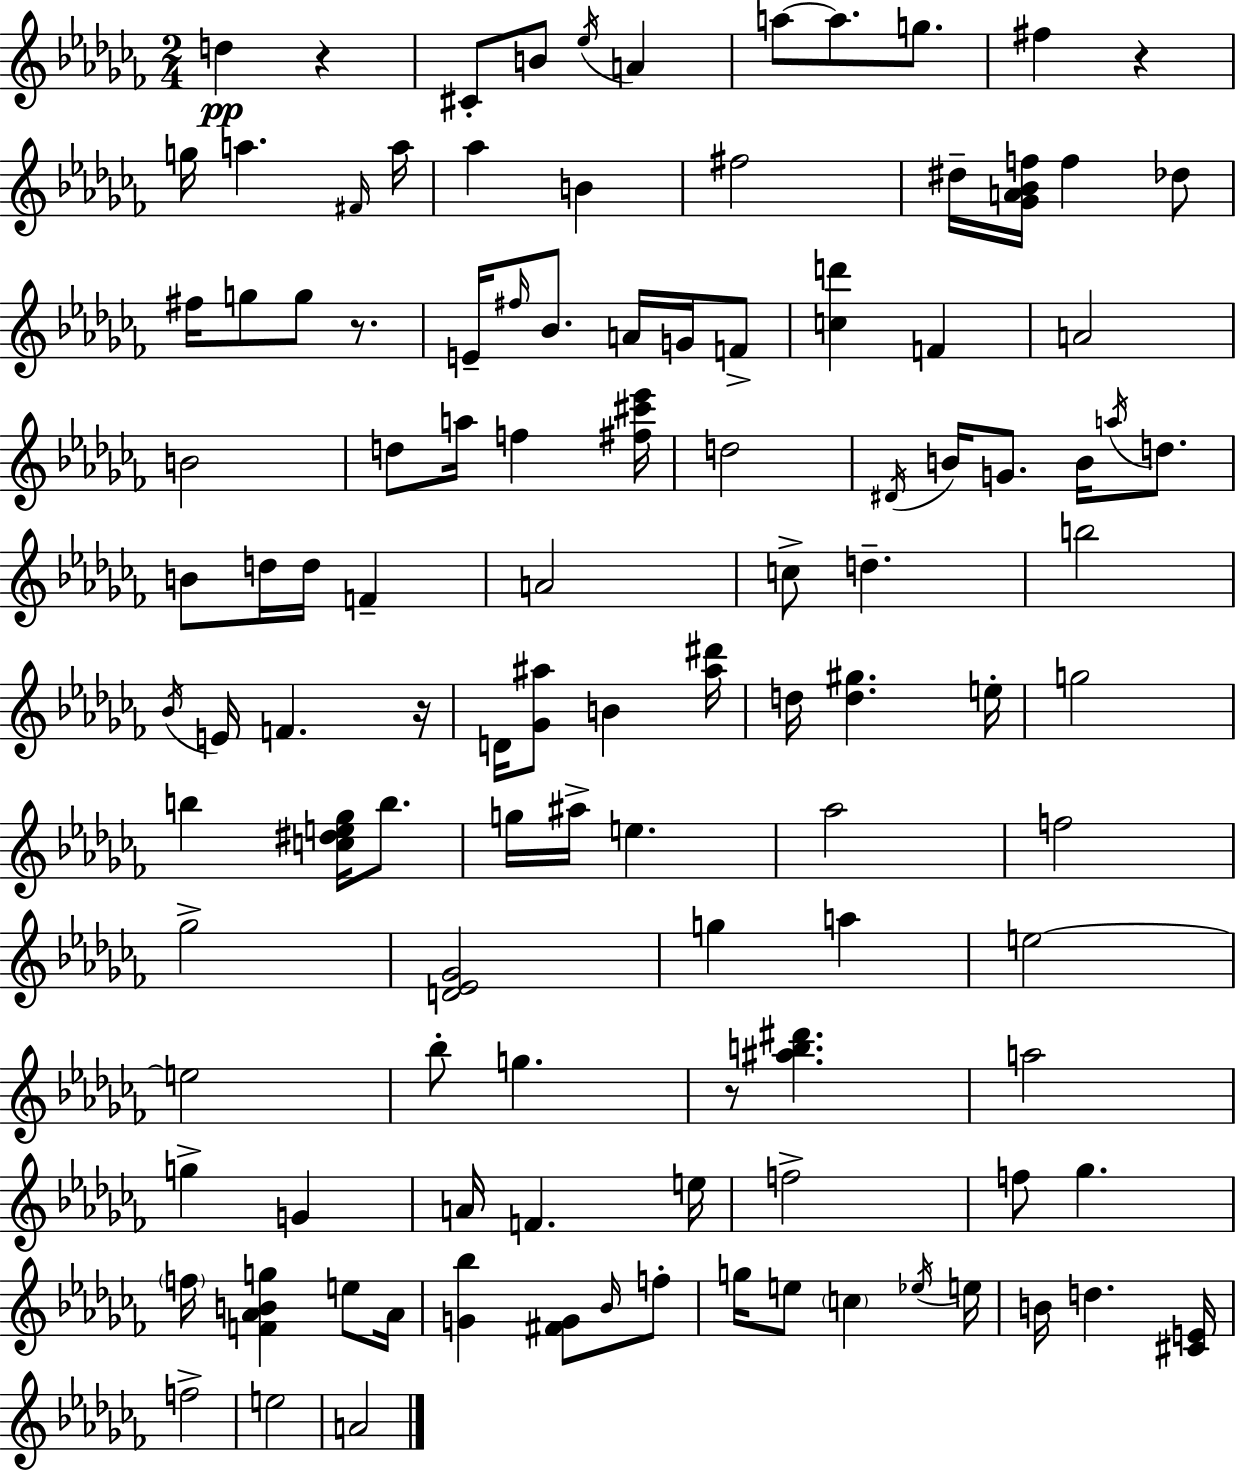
{
  \clef treble
  \numericTimeSignature
  \time 2/4
  \key aes \minor
  d''4\pp r4 | cis'8-. b'8 \acciaccatura { ees''16 } a'4 | a''8~ a''8. g''8. | fis''4 r4 | \break g''16 a''4. \grace { fis'16 } a''16 | aes''4 b'4 | fis''2 | dis''16-- <ges' a' bes' f''>16 f''4 des''8 | \break fis''16 g''8 g''8 r8. | e'16-- \grace { fis''16 } bes'8. a'16 g'16 f'8-> | <c'' d'''>4 f'4 | a'2 | \break b'2 | d''8 a''16 f''4 <fis'' cis''' ees'''>16 | d''2 | \acciaccatura { dis'16 } b'16 g'8. b'16 \acciaccatura { a''16 } d''8. | \break b'8 d''16 d''16 f'4-- | a'2 | c''8-> d''4.-- | b''2 | \break \acciaccatura { bes'16 } e'16 f'4. r16 | d'16 <ges' ais''>8 b'4 <ais'' dis'''>16 | d''16 <d'' gis''>4. e''16-. | g''2 | \break b''4 <c'' dis'' e'' ges''>16 b''8. | g''16 ais''16-> e''4. | aes''2 | f''2 | \break ges''2-> | <d' ees' ges'>2 | g''4 a''4 | e''2~ | \break e''2 | bes''8-. g''4. | r8 <ais'' b'' dis'''>4. | a''2 | \break g''4-> g'4 | a'16 f'4. e''16 | f''2-> | f''8 ges''4. | \break \parenthesize f''16 <f' aes' b' g''>4 e''8 aes'16 | <g' bes''>4 <fis' g'>8 \grace { bes'16 } f''8-. | g''16 e''8 \parenthesize c''4 \acciaccatura { ees''16 } e''16 | b'16 d''4. <cis' e'>16 | \break f''2-> | e''2 | a'2 | \bar "|."
}